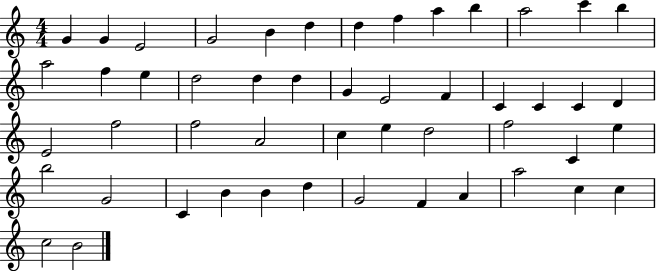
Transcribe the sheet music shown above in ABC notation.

X:1
T:
M:4/4
L:1/8
K:C
G2 G2 E4 | G4 B2 d2 | d2 f2 a2 b2 | a4 c'2 b2 |
a4 f2 e2 | d4 d2 d2 | G2 E4 F2 | C2 C2 C2 D2 |
E4 f4 | f4 A4 | c2 e2 d4 | f4 C2 e2 |
b4 G4 | C2 B2 B2 d2 | G4 F2 A2 | a4 c2 c2 |
c4 B4 |]